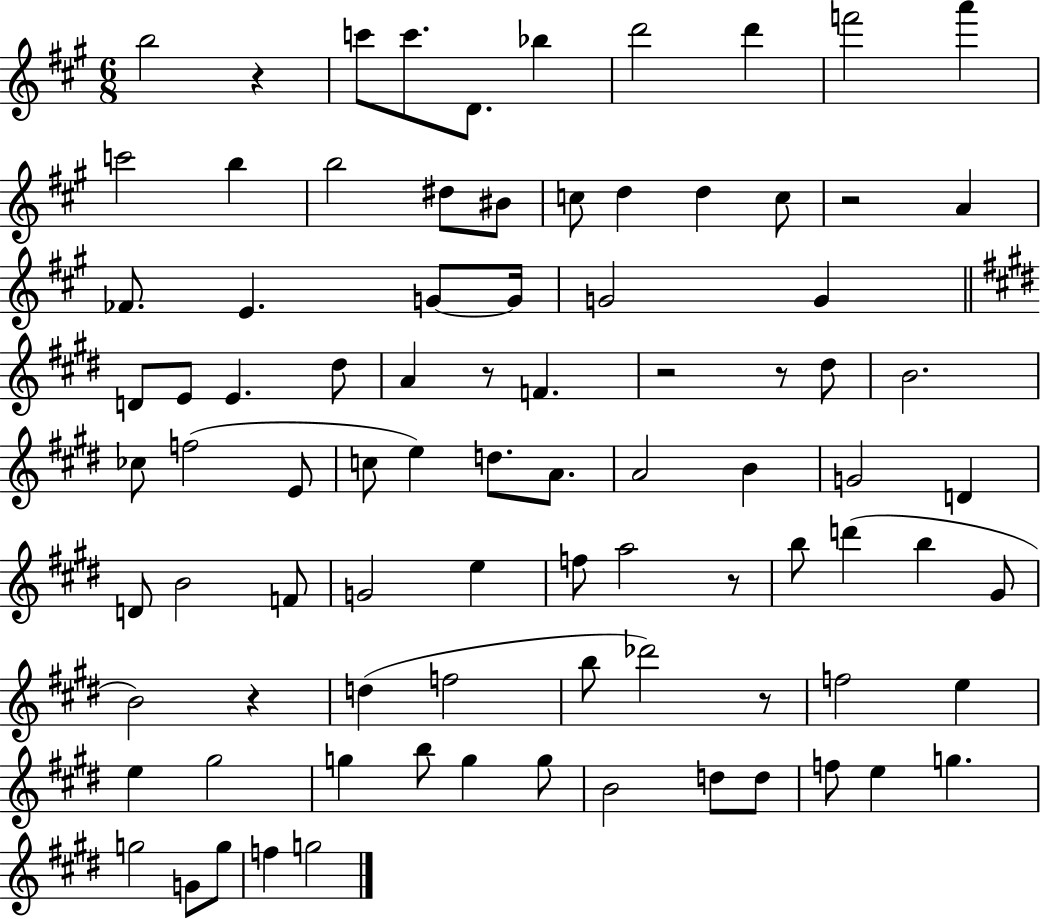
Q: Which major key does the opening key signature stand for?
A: A major